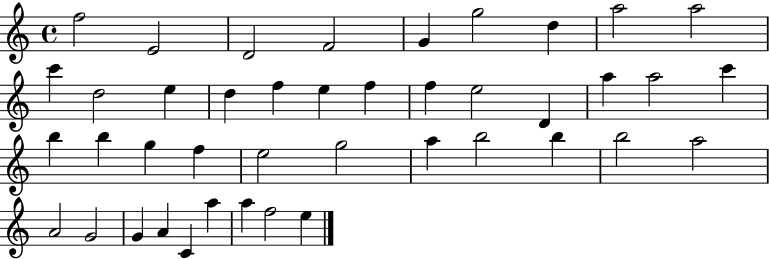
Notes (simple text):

F5/h E4/h D4/h F4/h G4/q G5/h D5/q A5/h A5/h C6/q D5/h E5/q D5/q F5/q E5/q F5/q F5/q E5/h D4/q A5/q A5/h C6/q B5/q B5/q G5/q F5/q E5/h G5/h A5/q B5/h B5/q B5/h A5/h A4/h G4/h G4/q A4/q C4/q A5/q A5/q F5/h E5/q